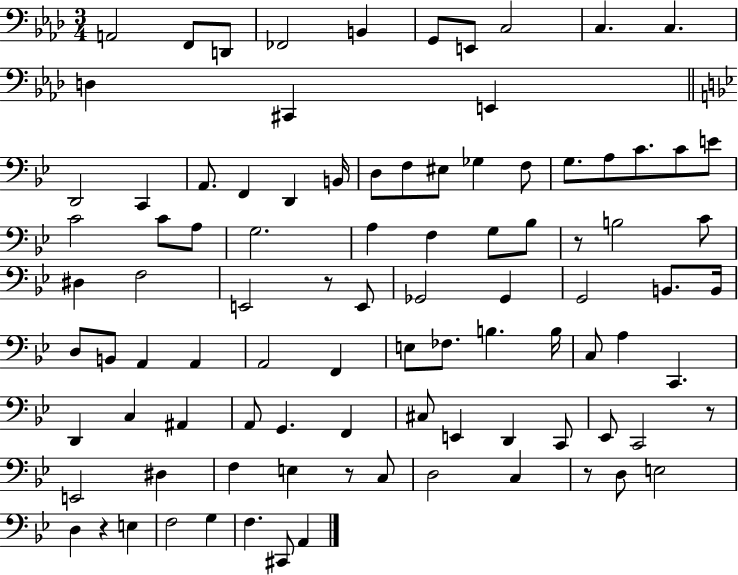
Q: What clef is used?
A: bass